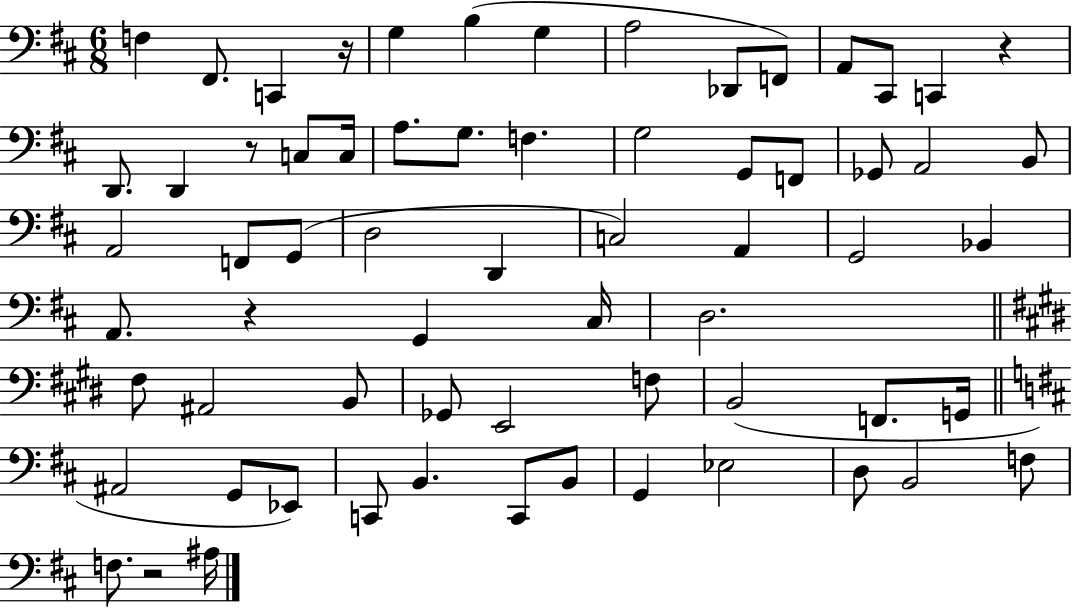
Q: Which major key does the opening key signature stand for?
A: D major